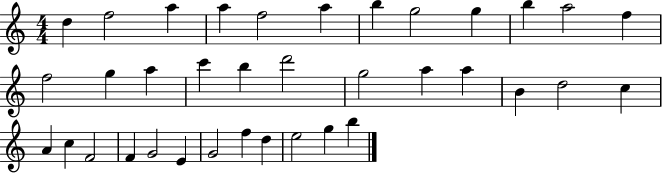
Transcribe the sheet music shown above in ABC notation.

X:1
T:
M:4/4
L:1/8
K:C
d2 f4 a2 | a2 f4 a2 | b2 g4 g2 | b2 a4 f2 |
f4 g2 a2 | c'2 b2 d'4 | g4 a2 a2 | B2 d4 c2 |
A2 c2 F4 | F2 G4 E2 | G4 f2 d2 | e4 g2 b2 |]